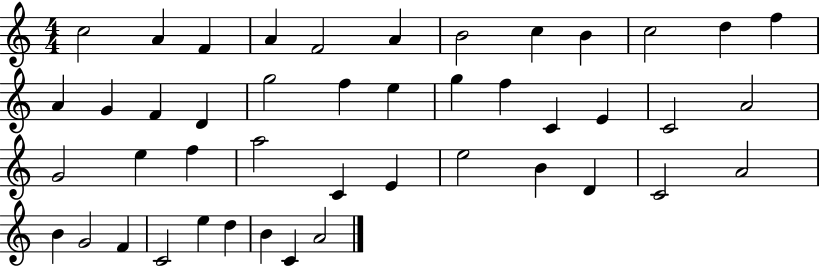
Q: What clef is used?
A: treble